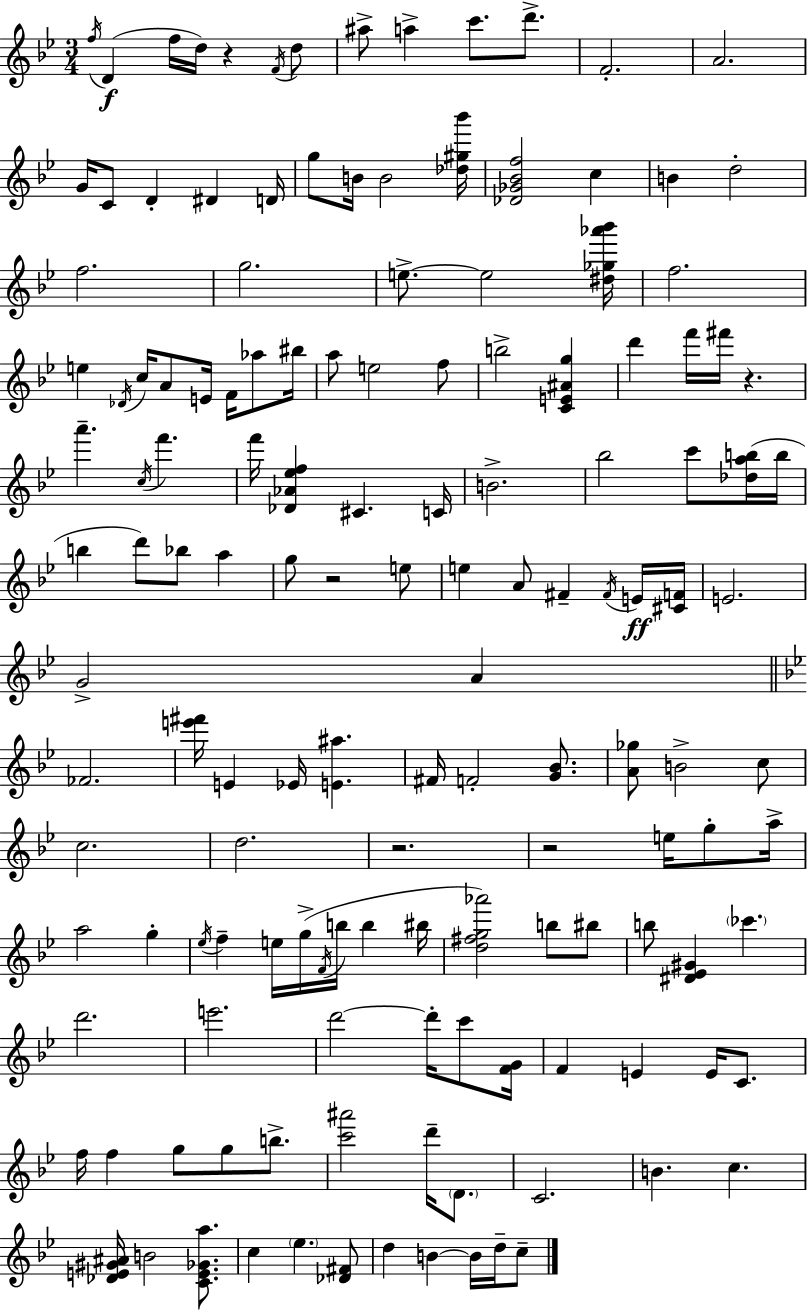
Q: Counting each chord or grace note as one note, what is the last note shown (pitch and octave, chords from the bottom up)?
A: C5